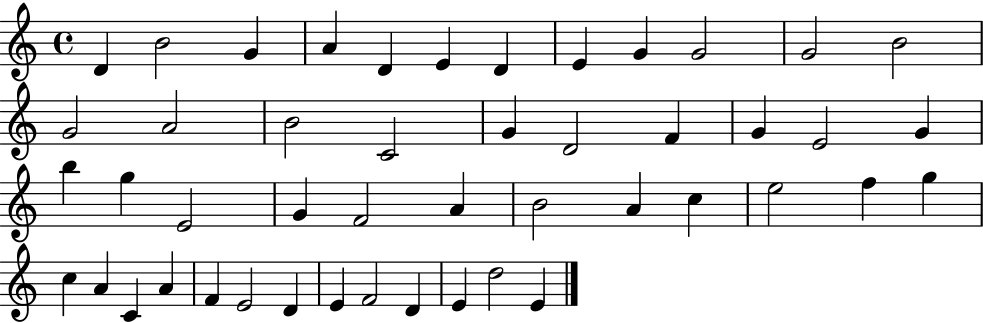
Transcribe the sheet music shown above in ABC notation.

X:1
T:
M:C
L:1/8
K:C
D2 B4 G2 | A2 D2 E2 D2 | E2 G2 G4 | G4 B4 |
G4 A4 | B4 C4 | G2 D4 F2 | G2 E4 G2 |
b2 g2 E4 | G2 F4 A2 | B4 A2 c2 | e4 f2 g2 |
c2 A2 C2 A2 | F2 E4 D2 | E2 F4 D2 | E2 d4 E2 |]